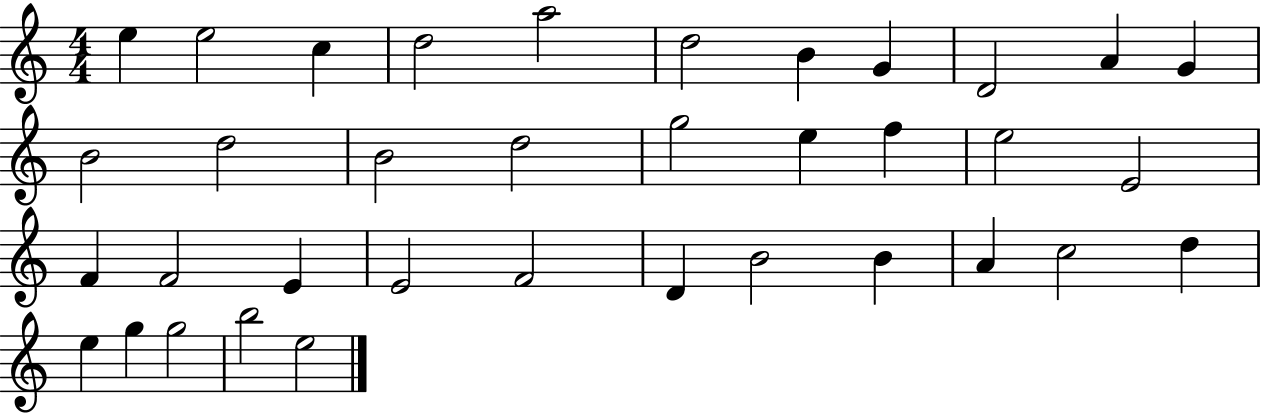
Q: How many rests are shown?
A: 0